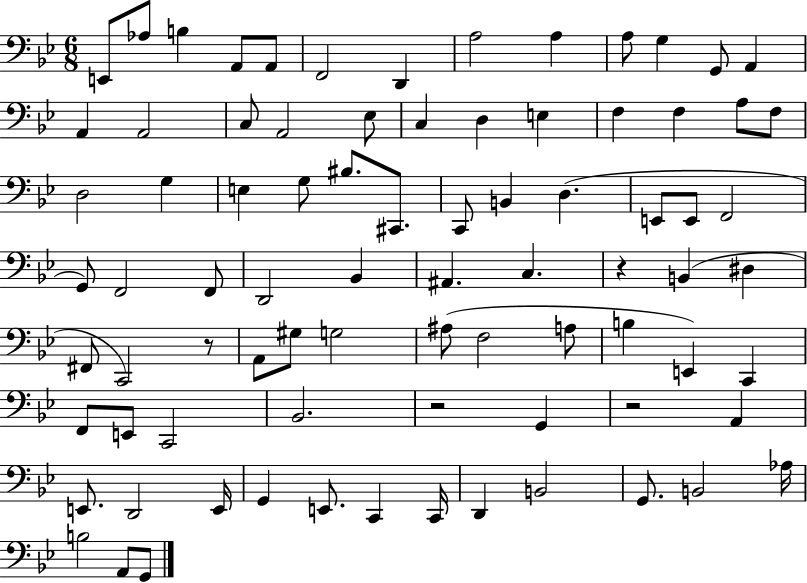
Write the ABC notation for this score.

X:1
T:
M:6/8
L:1/8
K:Bb clef=bass
=E,, _A, =B,2 =A,, =A,, | F,,4 D,,2 | A,4 A,2 | A, G,2 G,, A,,2 |
A,,2 A,,4 | C, A,,4 E, | C,2 D,2 =E,2 | F,2 F,2 A, F, |
D,4 G,2 | =E,2 G, ^B,3/2 ^C,,3/2 | C,, =B,,2 (D,3 | =E,, =E,, F,,4 |
G,,) F,,4 F,, | D,,4 B,,2 | ^A,,3 C,3 | z2 (=B,,2 ^D,2 |
^F,, C,,4) z | A,, ^G, =G,4 | (^A, F,4 =A, | =B,2 =E,,2) C,,2 |
F,, =E,, C,,4 | B,,6 | z4 G,,2 | z4 A,,2 |
=E,,3/2 D,,4 =E,,/2 | G,,2 =E,,3/2 C,,2 C,,/2 | D,,2 =B,,4 | G,,3/2 =B,,4 _A,/2 |
=B,4 A,, G,, |]